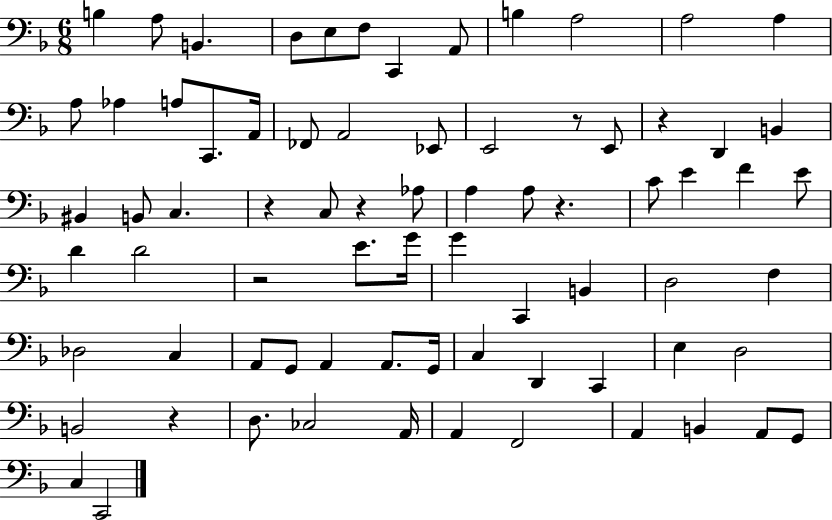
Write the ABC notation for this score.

X:1
T:
M:6/8
L:1/8
K:F clef=bass
=B,2 A, =B,,3 | D, E, F, C,,2 A,, | =B,2 A,4 | A,4 A,2 |
A, _A,2 =A, C,,3/2 =A,,/2 | _F,, A,,4 _E,, | E,,4 z E,, | z2 D,,2 =B,,2 |
^B,,2 =B,, C,3 | z2 C, z2 _A, | A,2 A, z3 | C E2 F2 E |
D2 D4 | z4 E3/2 G/2 | G2 C,,2 =B,,2 | D,4 F,2 |
_D,4 C,2 | A,, G,, A,,2 A,,3/2 G,,/2 | C,2 D,,2 C,,2 | E,2 D,4 |
=B,,4 z2 | D,3/2 _C,4 A,,/2 | A,,2 F,,4 | A,,2 =B,,2 A,, G,, |
C,2 C,,4 |]